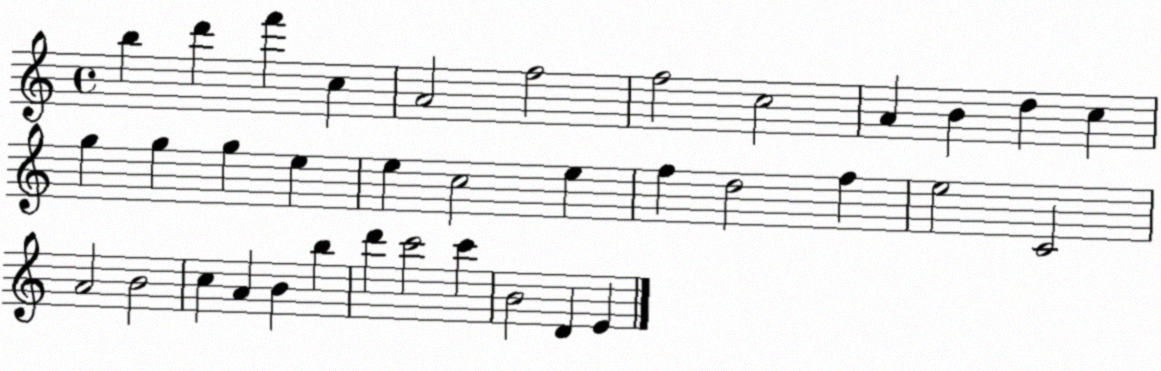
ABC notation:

X:1
T:
M:C
L:1/8
K:C
b2 d'2 f'2 c2 | A4 f4 | f4 c4 | A2 B2 d2 c2 |
g2 g2 g2 e2 | e2 c4 e2 | f2 d4 f2 | e4 C4 |
A4 B4 | c2 A2 B2 b2 | d'2 c'4 c'2 | B4 D2 E2 |]